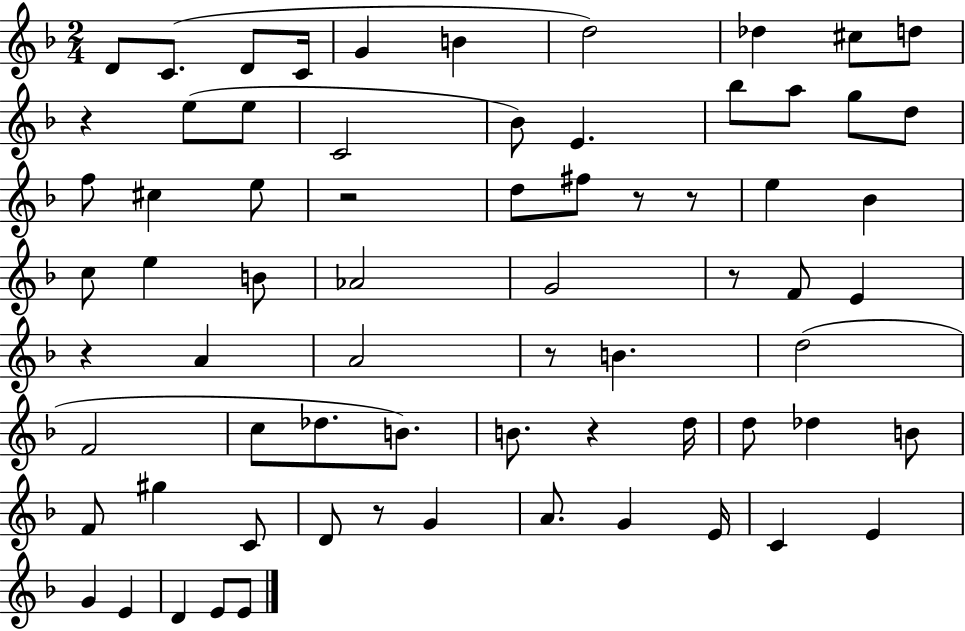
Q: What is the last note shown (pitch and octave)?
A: E4